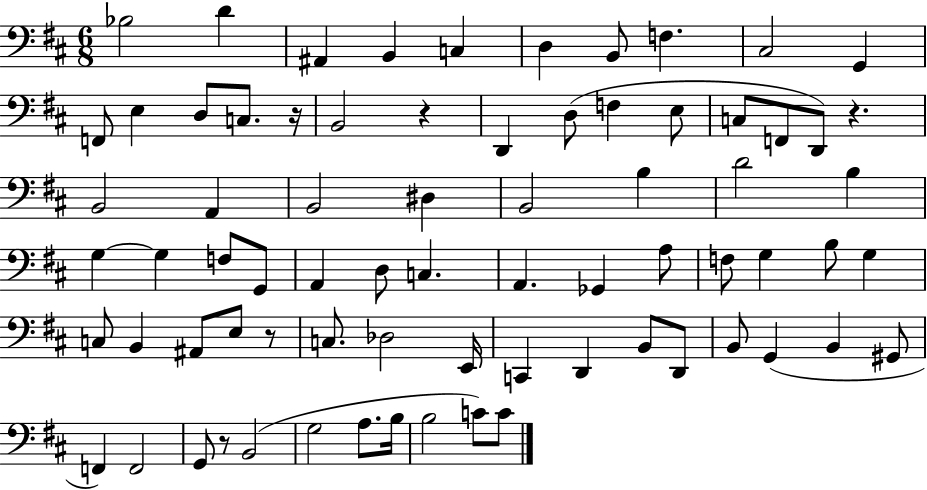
{
  \clef bass
  \numericTimeSignature
  \time 6/8
  \key d \major
  bes2 d'4 | ais,4 b,4 c4 | d4 b,8 f4. | cis2 g,4 | \break f,8 e4 d8 c8. r16 | b,2 r4 | d,4 d8( f4 e8 | c8 f,8 d,8) r4. | \break b,2 a,4 | b,2 dis4 | b,2 b4 | d'2 b4 | \break g4~ g4 f8 g,8 | a,4 d8 c4. | a,4. ges,4 a8 | f8 g4 b8 g4 | \break c8 b,4 ais,8 e8 r8 | c8. des2 e,16 | c,4 d,4 b,8 d,8 | b,8 g,4( b,4 gis,8 | \break f,4) f,2 | g,8 r8 b,2( | g2 a8. b16 | b2 c'8) c'8 | \break \bar "|."
}